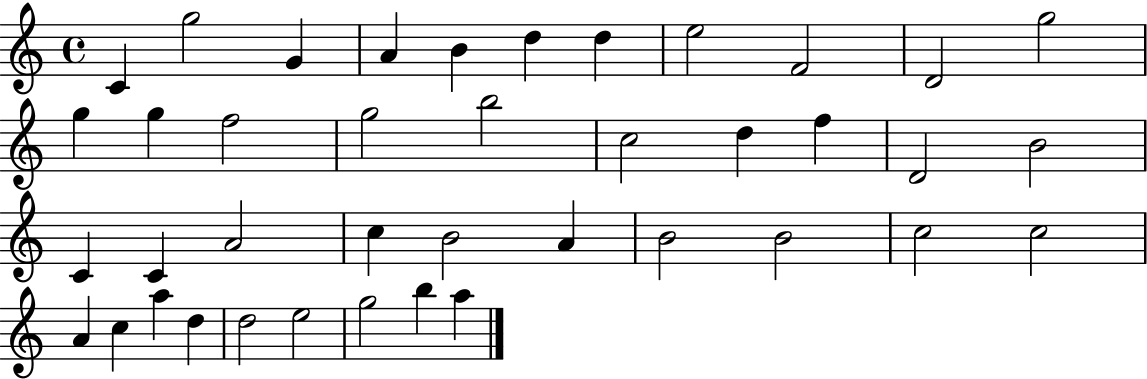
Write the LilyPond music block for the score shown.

{
  \clef treble
  \time 4/4
  \defaultTimeSignature
  \key c \major
  c'4 g''2 g'4 | a'4 b'4 d''4 d''4 | e''2 f'2 | d'2 g''2 | \break g''4 g''4 f''2 | g''2 b''2 | c''2 d''4 f''4 | d'2 b'2 | \break c'4 c'4 a'2 | c''4 b'2 a'4 | b'2 b'2 | c''2 c''2 | \break a'4 c''4 a''4 d''4 | d''2 e''2 | g''2 b''4 a''4 | \bar "|."
}